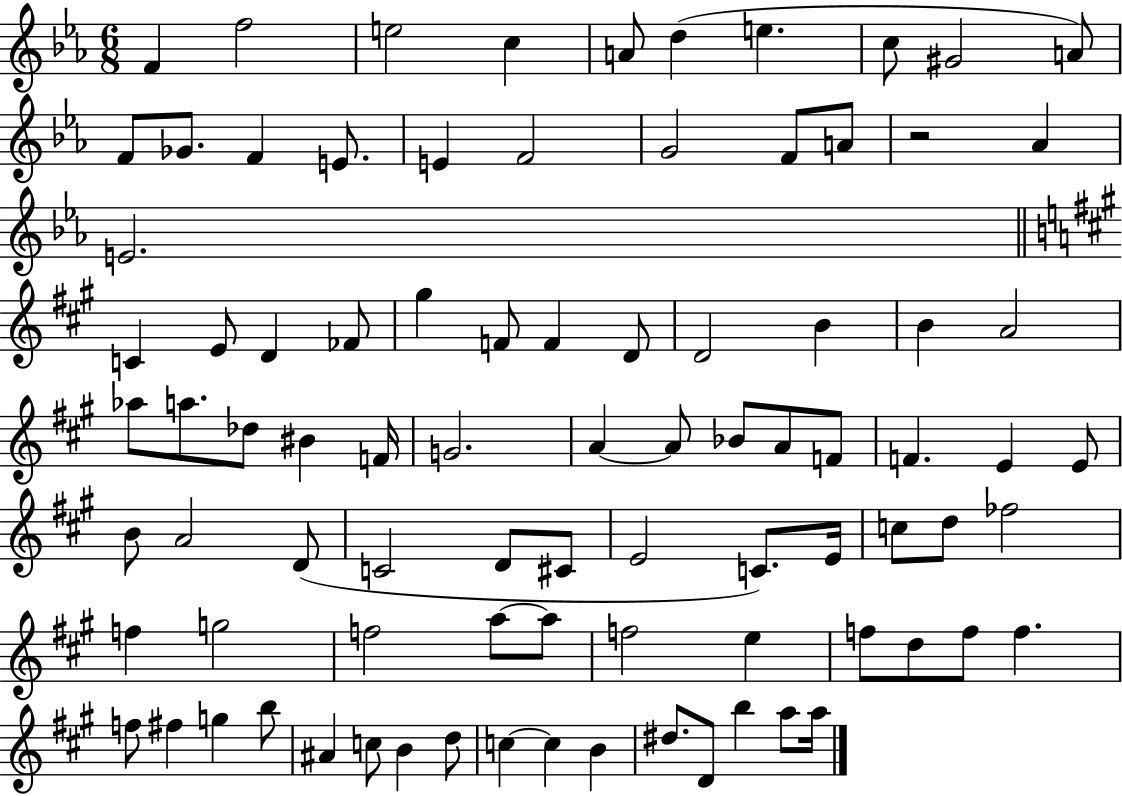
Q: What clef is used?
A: treble